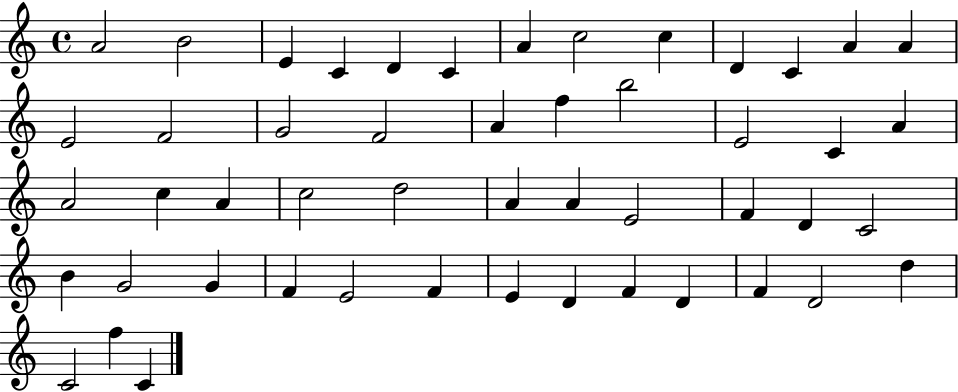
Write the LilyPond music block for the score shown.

{
  \clef treble
  \time 4/4
  \defaultTimeSignature
  \key c \major
  a'2 b'2 | e'4 c'4 d'4 c'4 | a'4 c''2 c''4 | d'4 c'4 a'4 a'4 | \break e'2 f'2 | g'2 f'2 | a'4 f''4 b''2 | e'2 c'4 a'4 | \break a'2 c''4 a'4 | c''2 d''2 | a'4 a'4 e'2 | f'4 d'4 c'2 | \break b'4 g'2 g'4 | f'4 e'2 f'4 | e'4 d'4 f'4 d'4 | f'4 d'2 d''4 | \break c'2 f''4 c'4 | \bar "|."
}